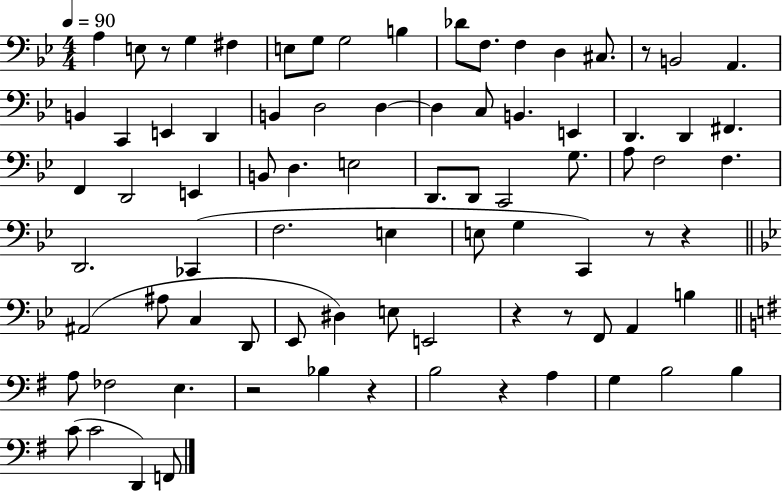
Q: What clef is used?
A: bass